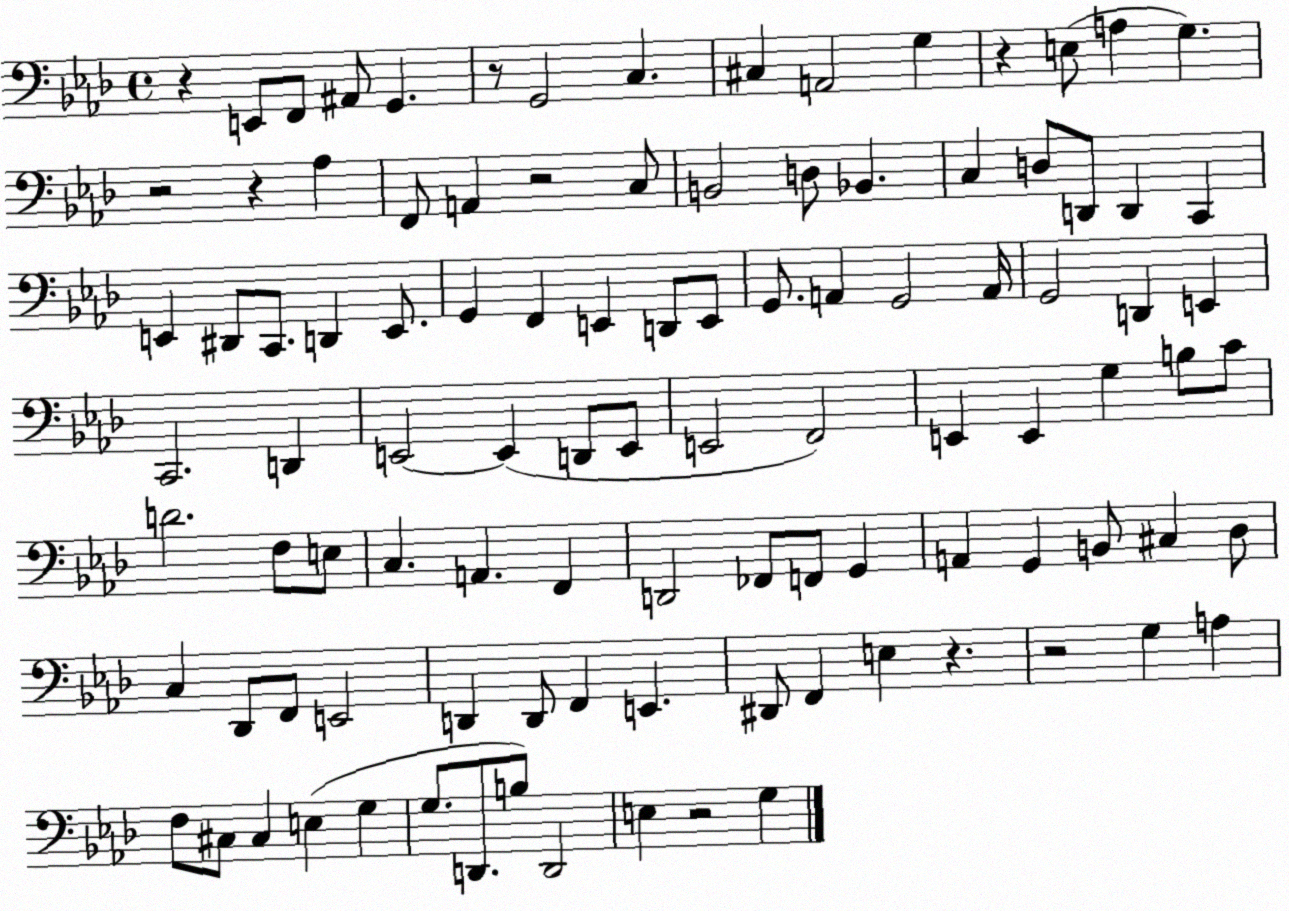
X:1
T:
M:C
L:1/8
K:Ab clef=bass
z2 =E,, F,, ^A,, G,,3 | z G,,4 C,3 | ^C,2 =A,,4 G,2 | z2 (=E, =A,2 G,3) |
z4 z2 A,2 | F,, =A,,2 z4 C, | =B,,4 =D, _B,,3 | C,2 =D, =D,, =D,,2 C,,2 |
=E,,2 ^D,, C,,3/2 =D,,2 =E,,3/2 | G,,2 F,,2 =E,,2 =D,, =E,, | G,,3/2 =A,,2 G,,4 =A,,/2 | G,,4 =D,,2 =E,,2 |
C,,6 =D,,2 | =E,,4- (=E,,2 =D,, =E,, | =E,,4 F,,4) | =E,,2 =E,,2 G,2 =B, C |
=D6 F, =E, | C,3 =A,,3 F,,2 | =D,,4 _F,, =F,, G,,2 | =A,,2 G,,2 =B,, ^C,2 D, |
C,2 D,, F,, =E,,4 | =D,,2 =D,, F,,2 =E,,3 | ^D,, F,,2 =E,2 z3 | z4 G,2 =A,2 |
F, ^C, ^C,2 (=E,2 G,2 | G,3/2 =D,,3/2 =B,) =D,,4 | =E,2 z4 G,2 |]